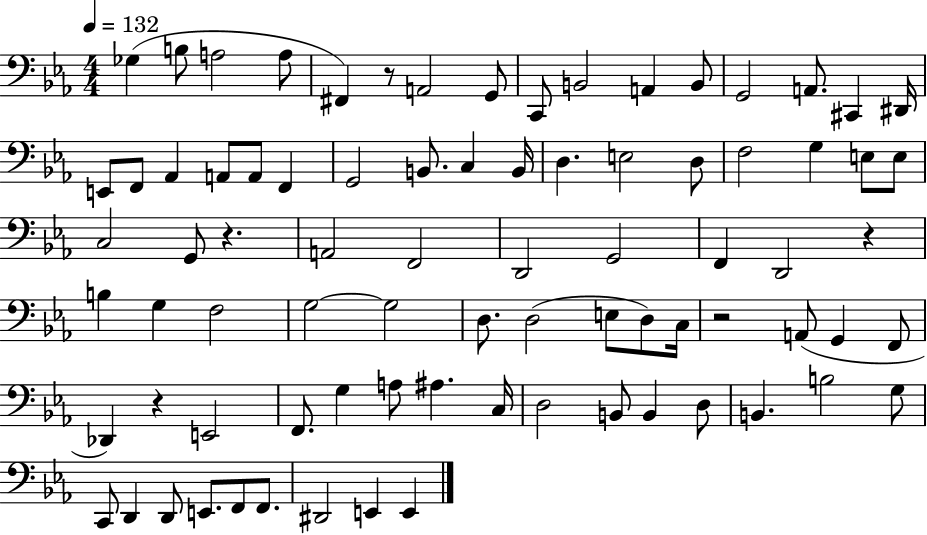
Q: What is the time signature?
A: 4/4